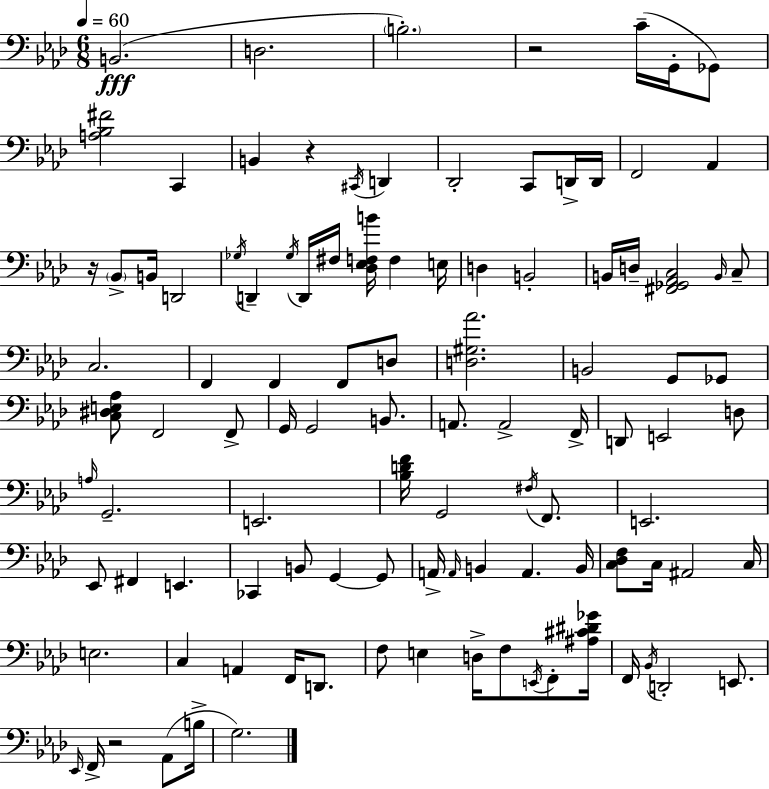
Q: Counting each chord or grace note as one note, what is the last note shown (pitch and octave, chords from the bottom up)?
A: G3